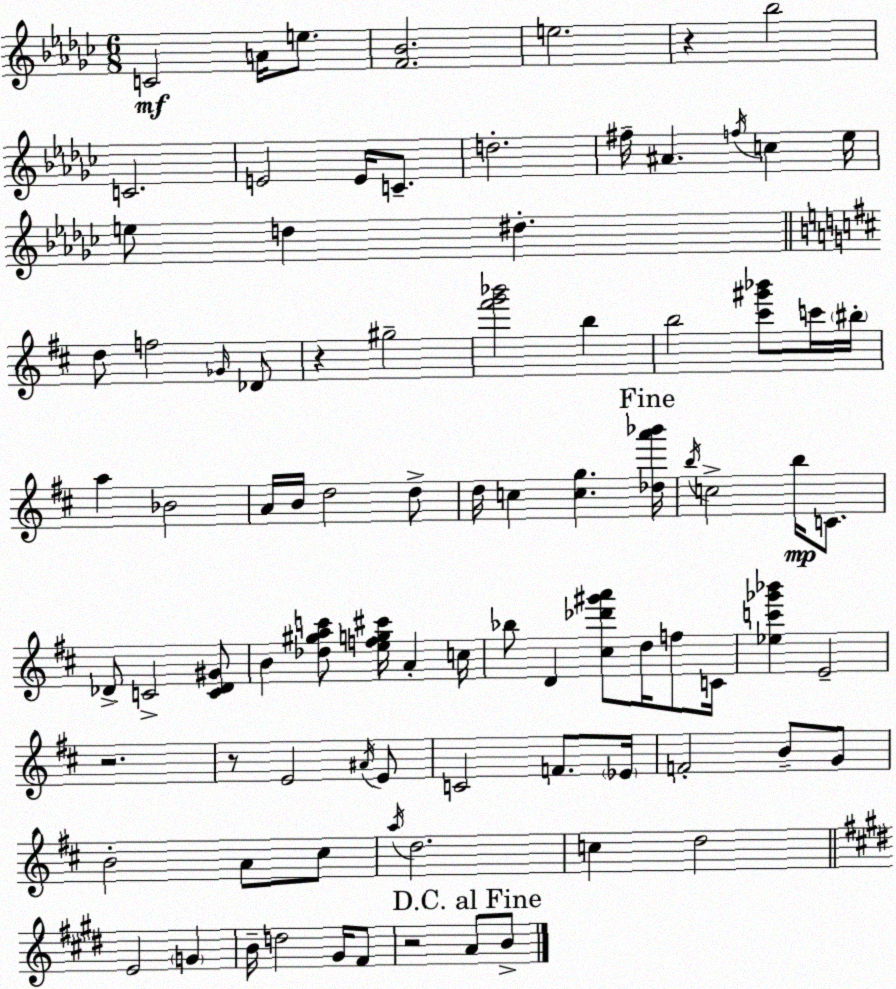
X:1
T:
M:6/8
L:1/8
K:Ebm
!mf!=C4 =A/2 =e3/2 | [FB]6 | =e6 | z2 b4 |
=C6 | =E4 =E/2 !tenuto!=C3/2 | .=d6 | !tenuto!^f/2 ^A3 {/=f/2} =c2 e/2 |
=e =d2 .^d3 ||
K:D
d =f4 {_G/2} _D | z2 !tenuto!^g4 | [f'g'_b']4 =b2 | b4 [c'^g'_b'] =c'/2 .^b/2 |
a2 _B4 | A/2 B/2 d4 !accent!d | d/2 =c2 [=cg]3 [_da'_b']/2 "^Fine"| {/b/2} !accent!=c4 !mp!b/2 =C3/2 |
!accent!_D !accent!=C4 [=C_D^G] | B2 [_d^ga=c'] [e=f=g^c']/2 .A2 =c/2 | _b D2 [c_d'^g'a'] =d/2 =f =C/2 | [_e=c'_g'_b']2 !tenuto!=E4 |
z6 | z E4 {/^A/2} E | =C4 =F3/2 _E/2 | .=F4 !tenuto!B G |
.B4 A c | {/a/2} d6 | =c2 d4 ||
K:E
E4 =G2 | !tenuto!B/2 =d4 G/2 F | z4 A !accent!B "^D.C. al Fine"|]